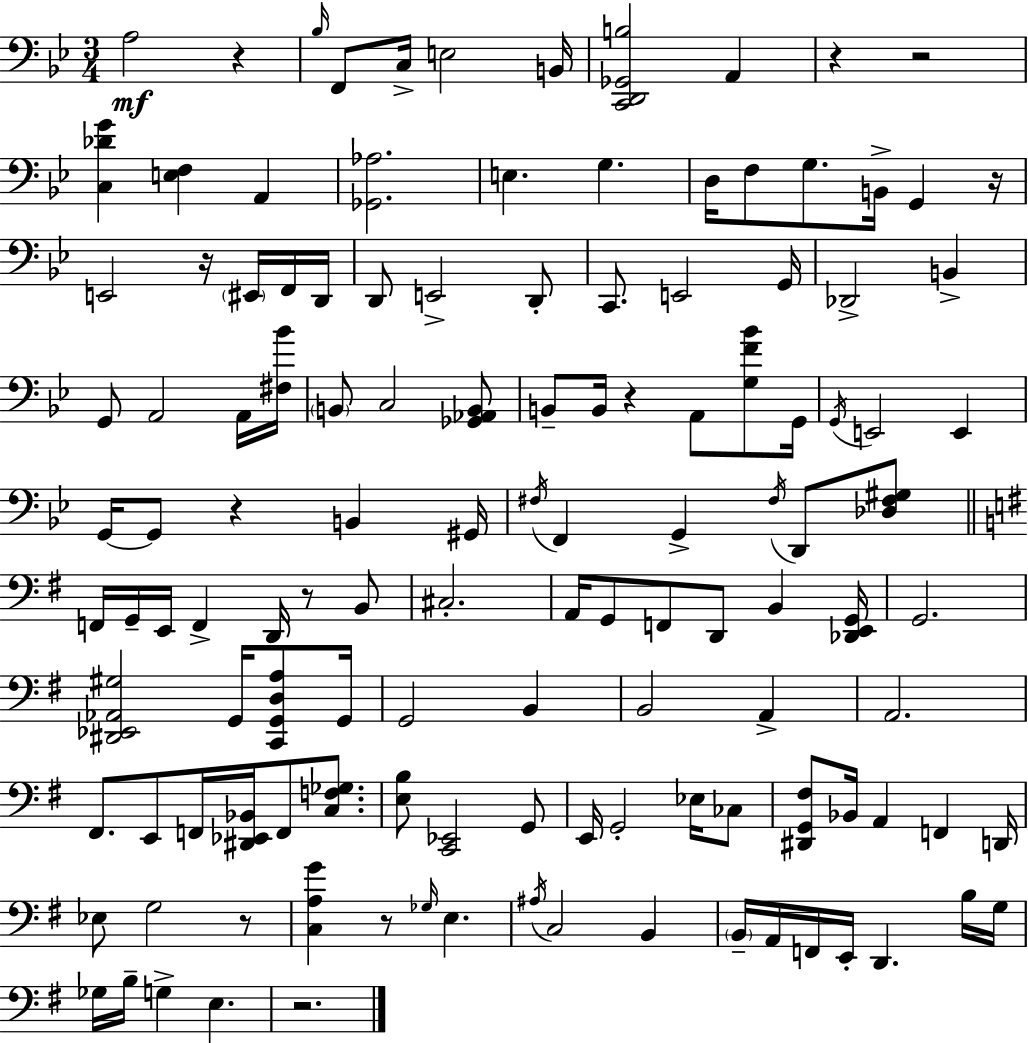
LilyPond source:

{
  \clef bass
  \numericTimeSignature
  \time 3/4
  \key g \minor
  a2\mf r4 | \grace { bes16 } f,8 c16-> e2 b,16 | <c, d, ges, b>2 a,4 | r4 r2 | \break <c des' g'>4 <e f>4 a,4 | <ges, aes>2. | e4. g4. | d16 f8 g8. b,16-> g,4 r16 | \break e,2 r16 \parenthesize eis,16 f,16 d,16 | d,8 e,2-> d,8-. | c,8. e,2 g,16 | des,2-> b,4-> | \break g,8 a,2 a,16 <fis bes'>16 | \parenthesize b,8 c2 <ges, aes, b,>8 | b,8-- b,16 r4 a,8 <g f' bes'>8 g,16 | \acciaccatura { g,16 } e,2 e,4 | \break g,16~ g,8 r4 b,4 gis,16 | \acciaccatura { fis16 } f,4 g,4-> \acciaccatura { fis16 } d,8 <des fis gis>8 | \bar "||" \break \key e \minor f,16 g,16-- e,16 f,4-> d,16 r8 b,8 | cis2.-. | a,16 g,8 f,8 d,8 b,4 <des, e, g,>16 | g,2. | \break <dis, ees, aes, gis>2 g,16 <c, g, d a>8 g,16 | g,2 b,4 | b,2 a,4-> | a,2. | \break fis,8. e,8 f,16 <dis, ees, bes,>16 f,8 <c f ges>8. | <e b>8 <c, ees,>2 g,8 | e,16 g,2-. ees16 ces8 | <dis, g, fis>8 bes,16 a,4 f,4 d,16 | \break ees8 g2 r8 | <c a g'>4 r8 \grace { ges16 } e4. | \acciaccatura { ais16 } c2 b,4 | \parenthesize b,16-- a,16 f,16 e,16-. d,4. b16 g16 | \break ges16 b16-- g4-> e4. | r2. | \bar "|."
}